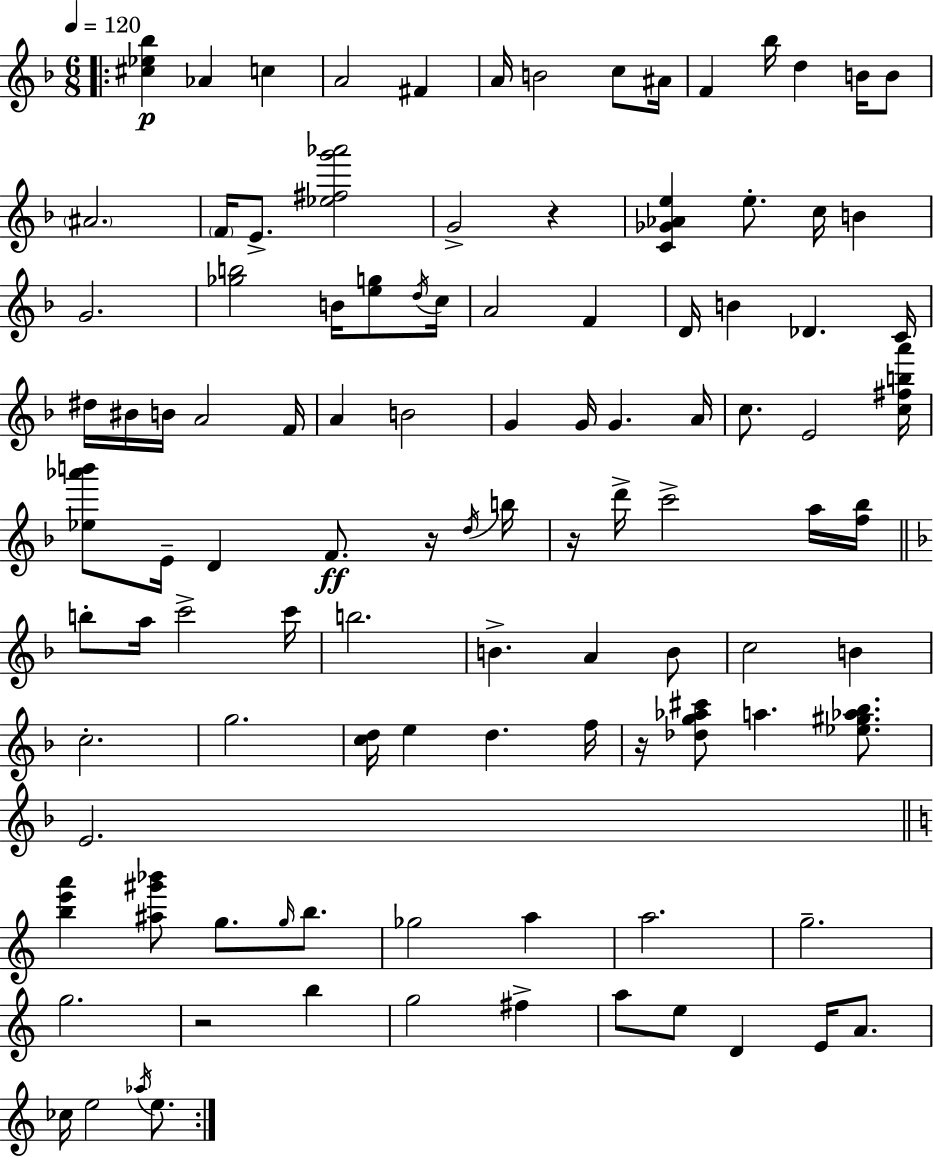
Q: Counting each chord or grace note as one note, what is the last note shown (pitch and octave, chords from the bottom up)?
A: E5